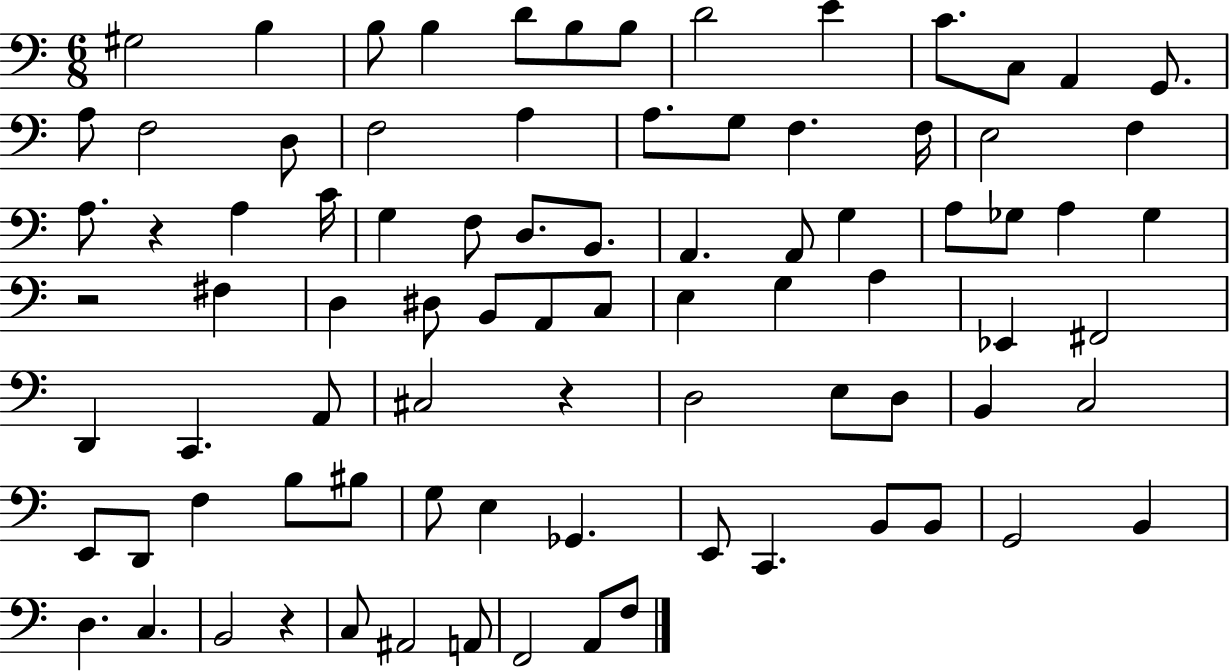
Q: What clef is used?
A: bass